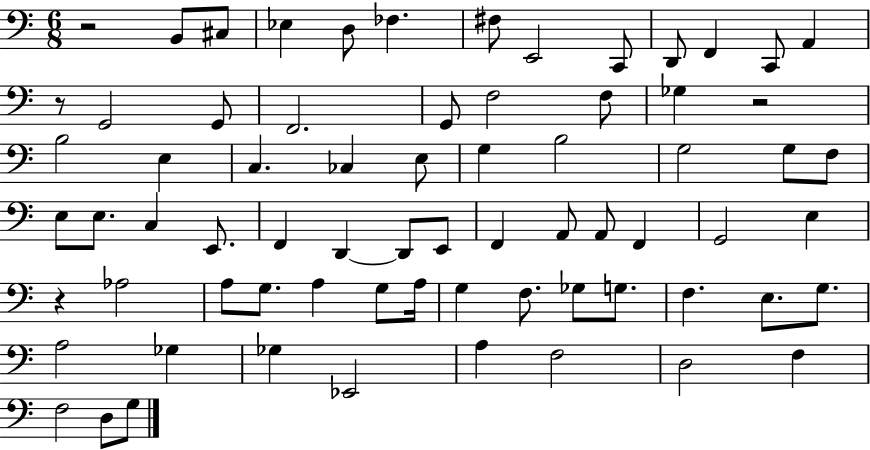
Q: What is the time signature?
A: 6/8